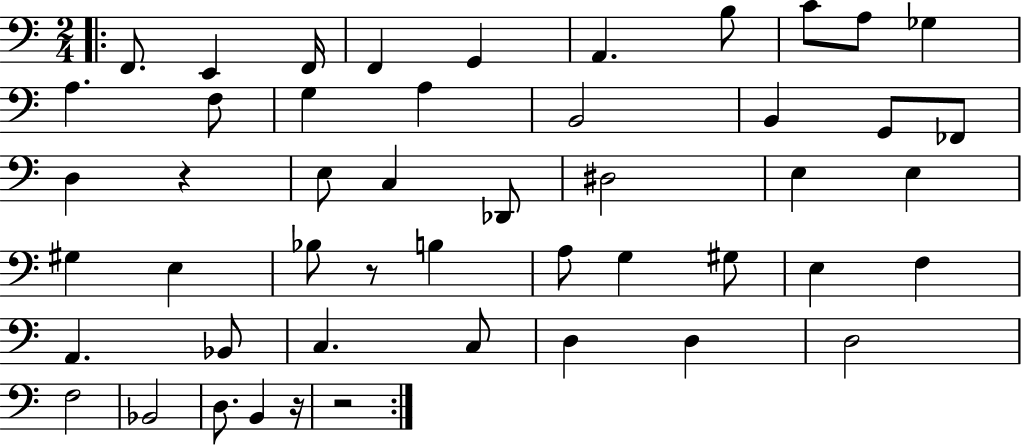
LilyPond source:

{
  \clef bass
  \numericTimeSignature
  \time 2/4
  \key c \major
  \repeat volta 2 { \bar ".|:" f,8. e,4 f,16 | f,4 g,4 | a,4. b8 | c'8 a8 ges4 | \break a4. f8 | g4 a4 | b,2 | b,4 g,8 fes,8 | \break d4 r4 | e8 c4 des,8 | dis2 | e4 e4 | \break gis4 e4 | bes8 r8 b4 | a8 g4 gis8 | e4 f4 | \break a,4. bes,8 | c4. c8 | d4 d4 | d2 | \break f2 | bes,2 | d8. b,4 r16 | r2 | \break }
}